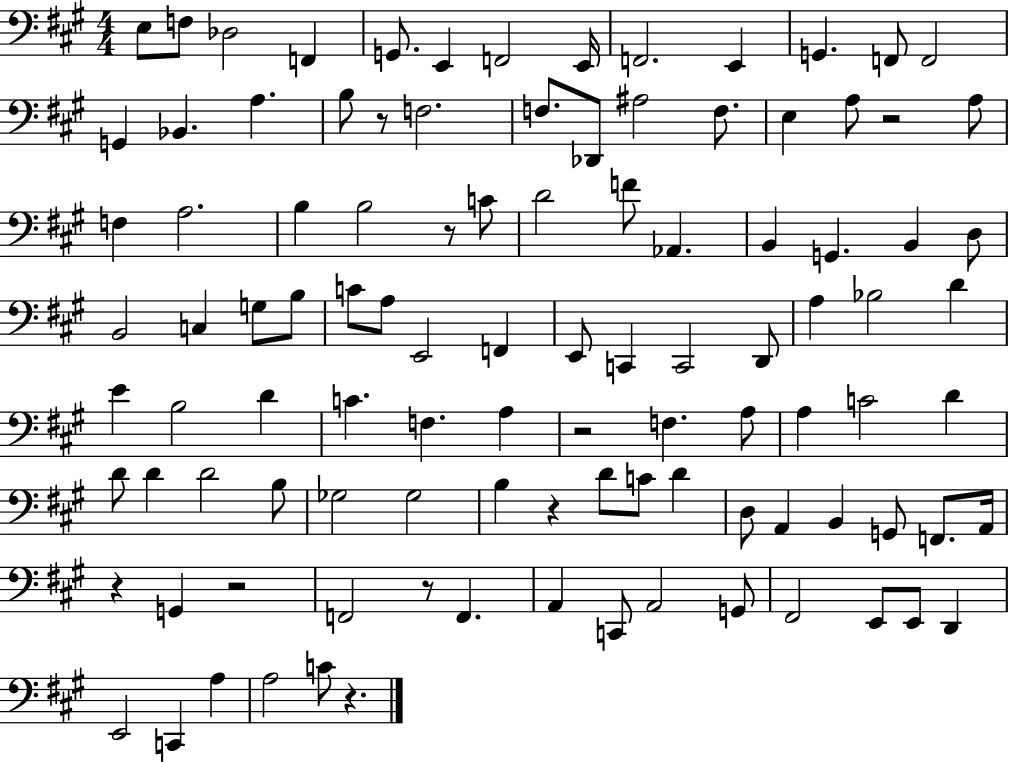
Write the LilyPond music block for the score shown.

{
  \clef bass
  \numericTimeSignature
  \time 4/4
  \key a \major
  e8 f8 des2 f,4 | g,8. e,4 f,2 e,16 | f,2. e,4 | g,4. f,8 f,2 | \break g,4 bes,4. a4. | b8 r8 f2. | f8. des,8 ais2 f8. | e4 a8 r2 a8 | \break f4 a2. | b4 b2 r8 c'8 | d'2 f'8 aes,4. | b,4 g,4. b,4 d8 | \break b,2 c4 g8 b8 | c'8 a8 e,2 f,4 | e,8 c,4 c,2 d,8 | a4 bes2 d'4 | \break e'4 b2 d'4 | c'4. f4. a4 | r2 f4. a8 | a4 c'2 d'4 | \break d'8 d'4 d'2 b8 | ges2 ges2 | b4 r4 d'8 c'8 d'4 | d8 a,4 b,4 g,8 f,8. a,16 | \break r4 g,4 r2 | f,2 r8 f,4. | a,4 c,8 a,2 g,8 | fis,2 e,8 e,8 d,4 | \break e,2 c,4 a4 | a2 c'8 r4. | \bar "|."
}